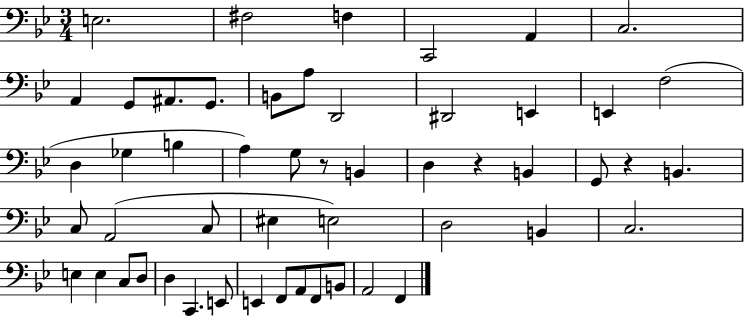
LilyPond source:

{
  \clef bass
  \numericTimeSignature
  \time 3/4
  \key bes \major
  e2. | fis2 f4 | c,2 a,4 | c2. | \break a,4 g,8 ais,8. g,8. | b,8 a8 d,2 | dis,2 e,4 | e,4 f2( | \break d4 ges4 b4 | a4) g8 r8 b,4 | d4 r4 b,4 | g,8 r4 b,4. | \break c8 a,2( c8 | eis4 e2) | d2 b,4 | c2. | \break e4 e4 c8 d8 | d4 c,4. e,8 | e,4 f,8 a,8 f,8 b,8 | a,2 f,4 | \break \bar "|."
}